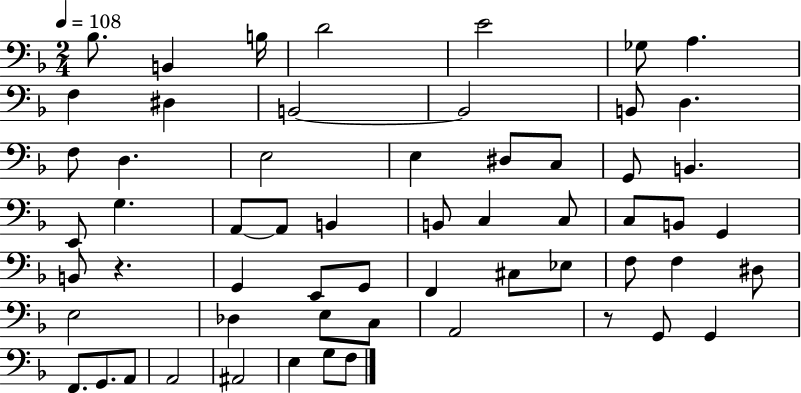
Bb3/e. B2/q B3/s D4/h E4/h Gb3/e A3/q. F3/q D#3/q B2/h B2/h B2/e D3/q. F3/e D3/q. E3/h E3/q D#3/e C3/e G2/e B2/q. E2/e G3/q. A2/e A2/e B2/q B2/e C3/q C3/e C3/e B2/e G2/q B2/e R/q. G2/q E2/e G2/e F2/q C#3/e Eb3/e F3/e F3/q D#3/e E3/h Db3/q E3/e C3/e A2/h R/e G2/e G2/q F2/e. G2/e. A2/e A2/h A#2/h E3/q G3/e F3/e